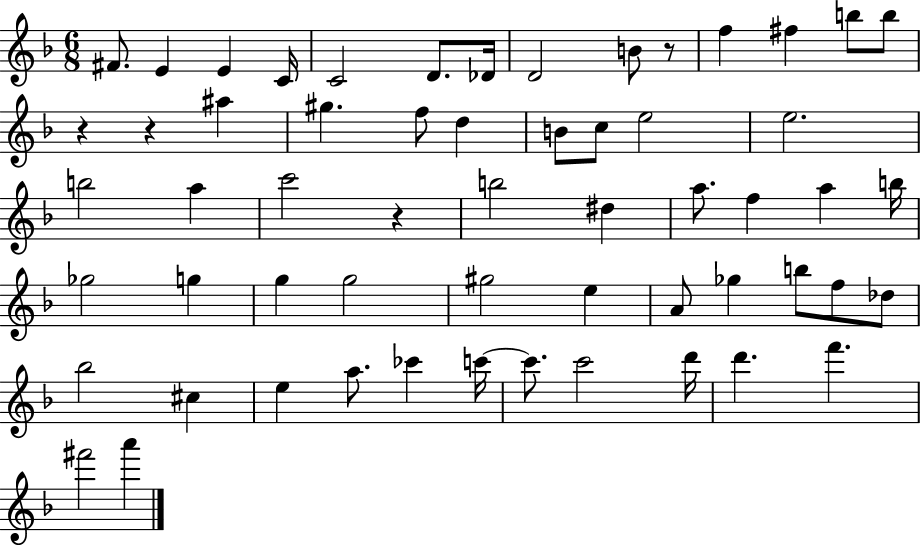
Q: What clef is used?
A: treble